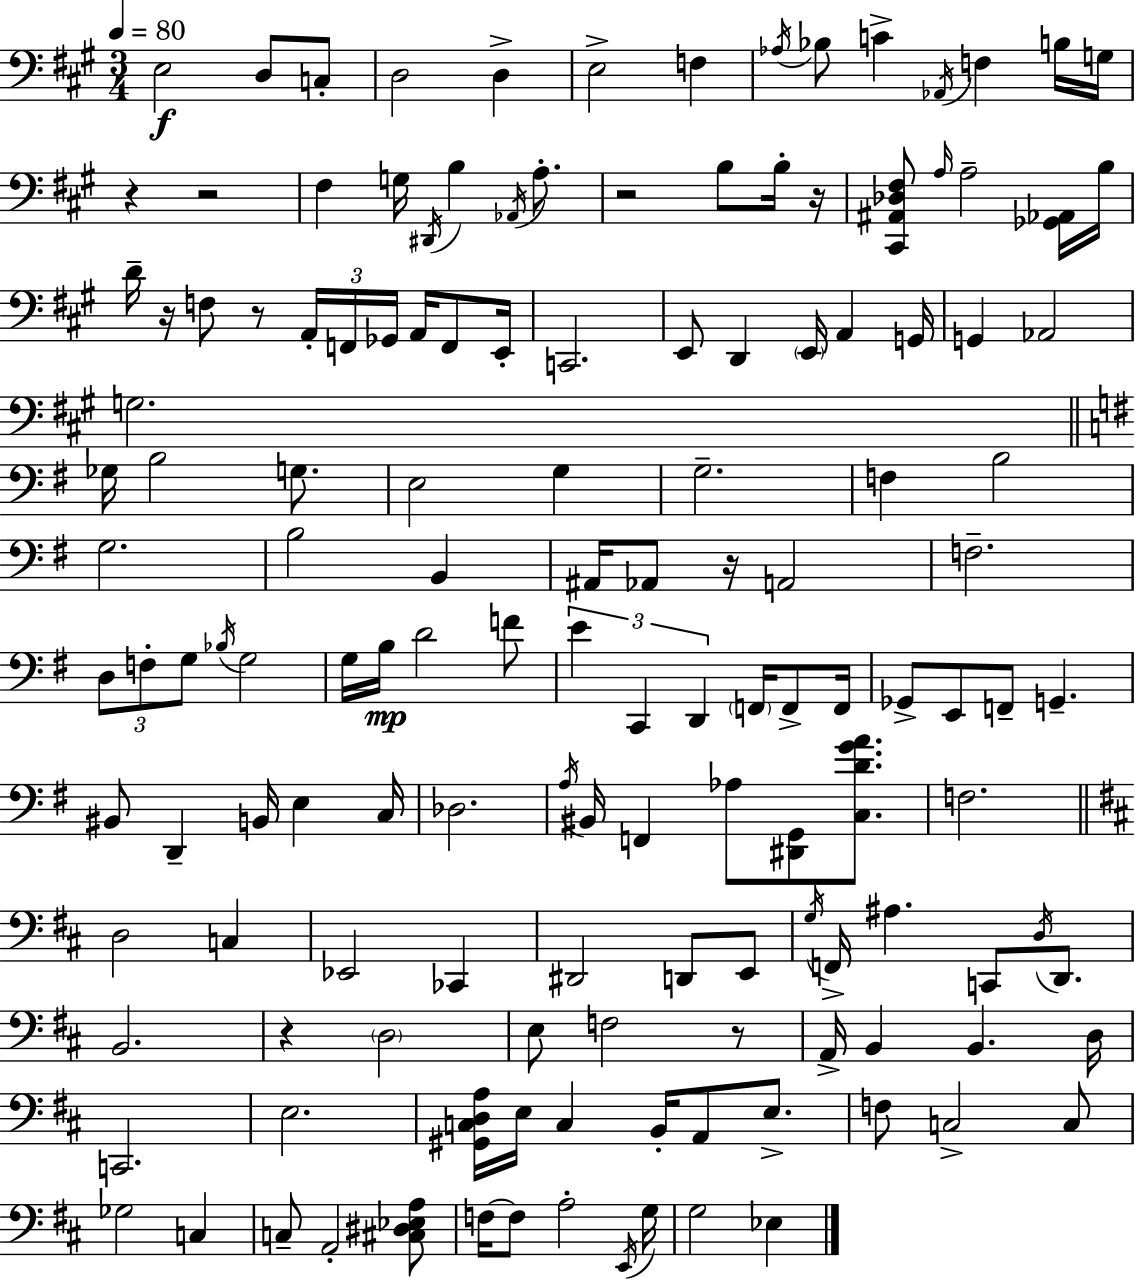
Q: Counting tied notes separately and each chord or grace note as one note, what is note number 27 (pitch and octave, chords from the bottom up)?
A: B3